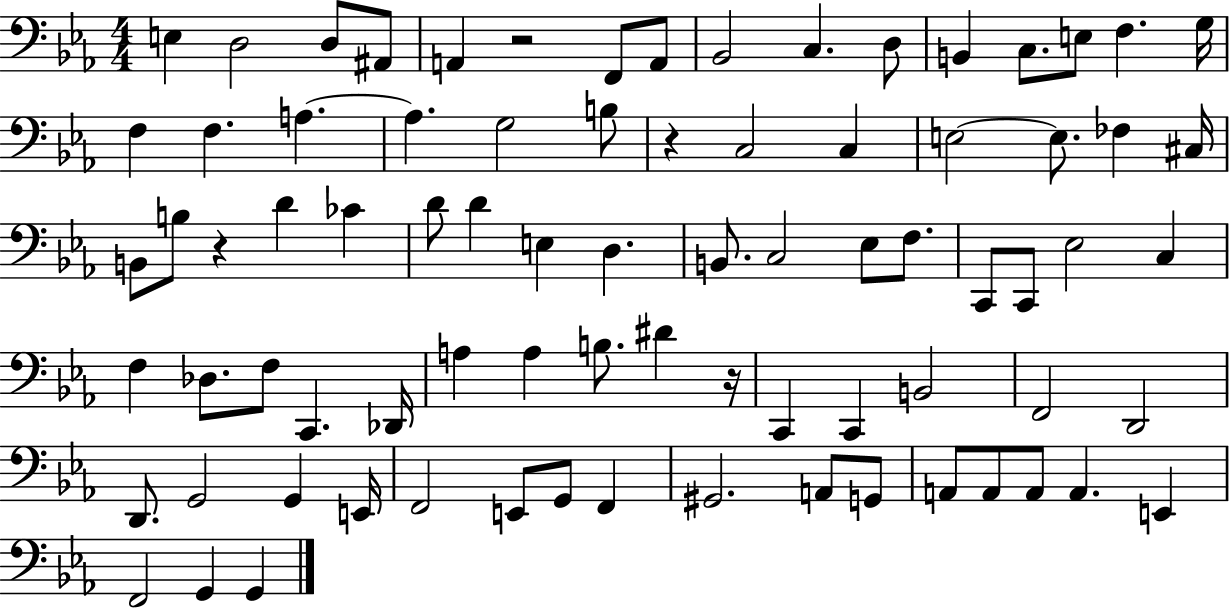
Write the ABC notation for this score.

X:1
T:
M:4/4
L:1/8
K:Eb clef=bass
=E,2 D,4 D, ^A,, | =A,,2 z4 F,, =A,, | B,,4 C,3 D, | =B,,2 C,3/2 =E, F,3 G,/2 |
F,2 F,3 =A,3- | =A,3 G,4 =B, | z2 C,4 C,2 | =E,4- =E,3/2 _F,2 ^C,/2 |
=B,, =B, z2 D2 _C2 | D D2 =E,2 D,3 | =B,,3/2 C,4 E, F,3/2 | C,, C,, E,4 C,2 |
F,2 _D,3/2 F, C,,3 _D,,/2 | =A,2 =A,2 =B,3/2 ^D2 z/2 | C,,2 C,,2 =B,,4 | F,,4 D,,4 |
D,,3/2 G,,4 G,,2 =E,,/2 | F,,4 =E,, G,, F,,2 | ^G,,6 =A,, =G,, | =A,, =A,, =A,, =A,,3 =E,,2 |
F,,4 G,,2 G,,2 |]